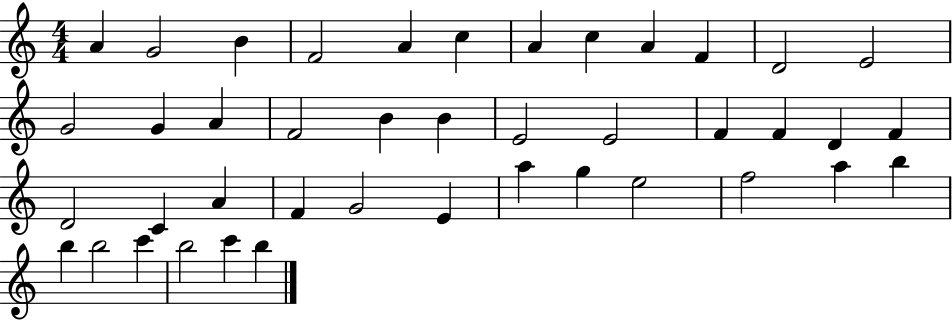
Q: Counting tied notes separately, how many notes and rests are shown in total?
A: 42